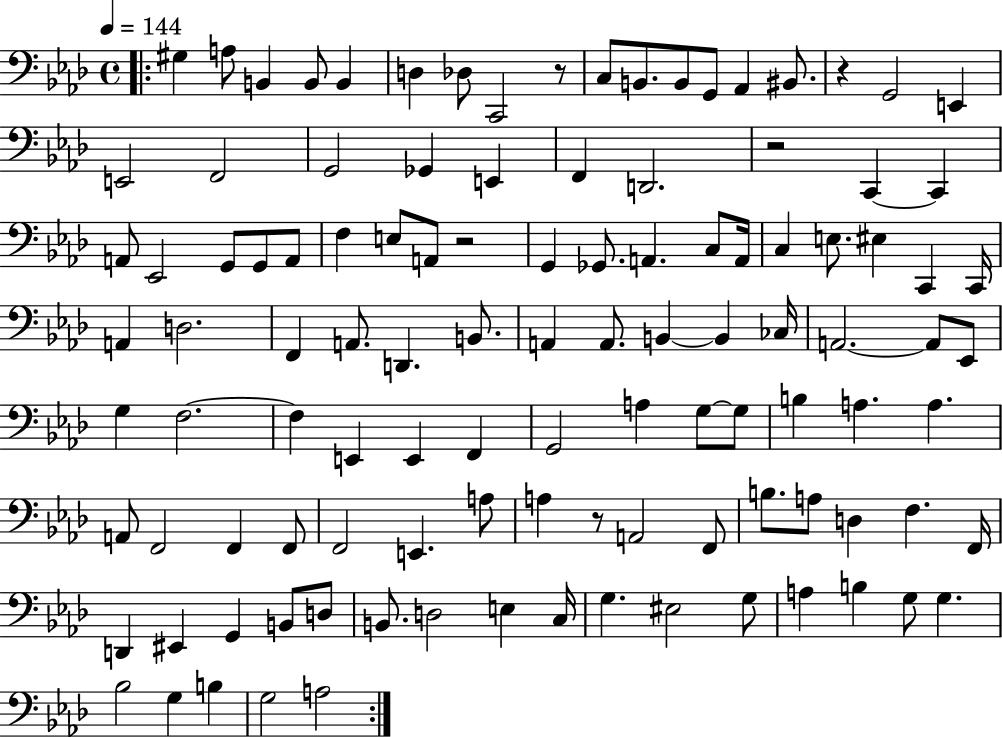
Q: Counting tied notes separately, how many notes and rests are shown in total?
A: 111